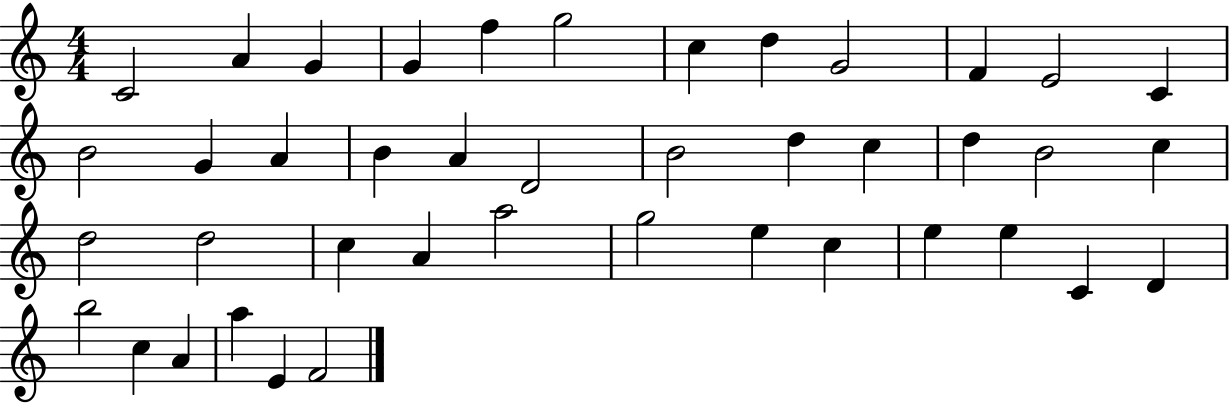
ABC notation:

X:1
T:
M:4/4
L:1/8
K:C
C4 A2 G2 | G2 f2 g4 | c2 d2 G4 | F2 E4 C2 |
B4 G2 A2 | B2 A2 D4 | B4 d2 c2 | d2 B4 c2 |
d4 d4 | c2 A2 a4 | g4 e2 c2 | e2 e2 C2 D2 |
b4 c2 A2 | a2 E2 F4 |]